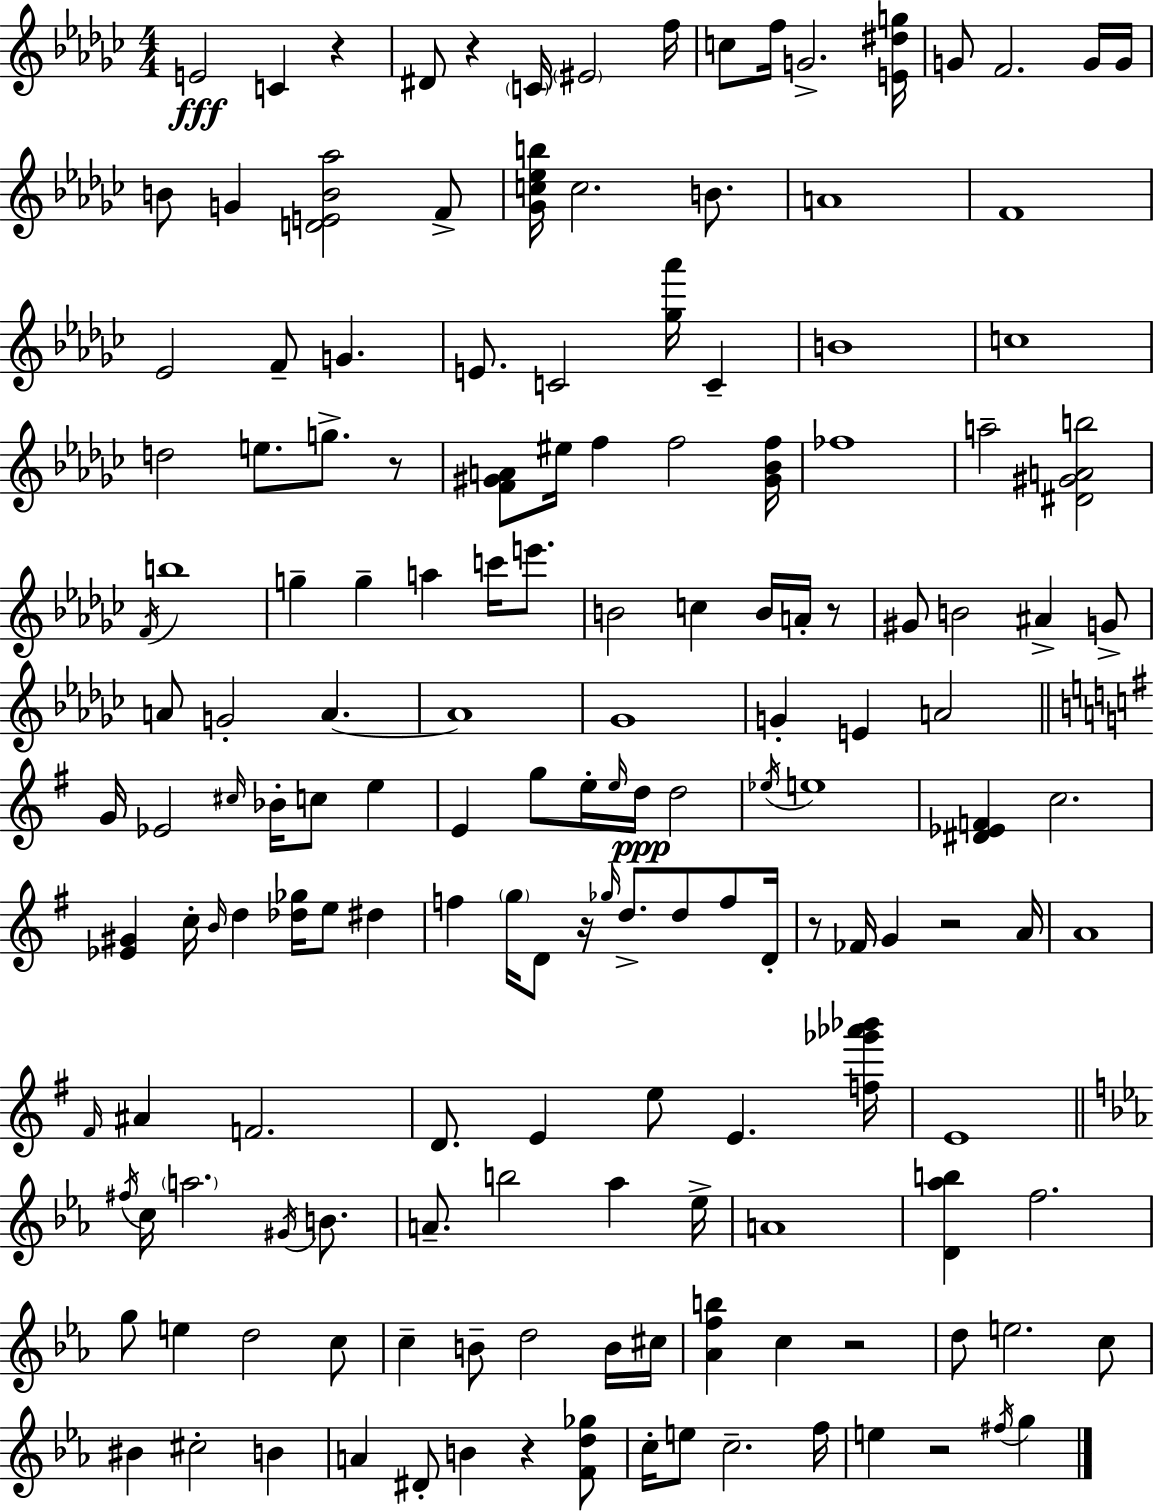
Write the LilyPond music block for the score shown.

{
  \clef treble
  \numericTimeSignature
  \time 4/4
  \key ees \minor
  e'2\fff c'4 r4 | dis'8 r4 \parenthesize c'16 \parenthesize eis'2 f''16 | c''8 f''16 g'2.-> <e' dis'' g''>16 | g'8 f'2. g'16 g'16 | \break b'8 g'4 <d' e' b' aes''>2 f'8-> | <ges' c'' ees'' b''>16 c''2. b'8. | a'1 | f'1 | \break ees'2 f'8-- g'4. | e'8. c'2 <ges'' aes'''>16 c'4-- | b'1 | c''1 | \break d''2 e''8. g''8.-> r8 | <f' gis' a'>8 eis''16 f''4 f''2 <gis' bes' f''>16 | fes''1 | a''2-- <dis' gis' a' b''>2 | \break \acciaccatura { f'16 } b''1 | g''4-- g''4-- a''4 c'''16 e'''8. | b'2 c''4 b'16 a'16-. r8 | gis'8 b'2 ais'4-> g'8-> | \break a'8 g'2-. a'4.~ | a'1 | ges'1 | g'4-. e'4 a'2 | \break \bar "||" \break \key e \minor g'16 ees'2 \grace { cis''16 } bes'16-. c''8 e''4 | e'4 g''8 e''16-. \grace { e''16 } d''16\ppp d''2 | \acciaccatura { ees''16 } e''1 | <dis' ees' f'>4 c''2. | \break <ees' gis'>4 c''16-. \grace { b'16 } d''4 <des'' ges''>16 e''8 dis''4 | f''4 \parenthesize g''16 d'8 r16 \grace { ges''16 } d''8.-> d''8 f''8 d'16-. | r8 fes'16 g'4 r2 a'16 | a'1 | \break \grace { fis'16 } ais'4 f'2. | d'8. e'4 e''8 e'4. <f'' ges''' aes''' bes'''>16 | e'1 | \bar "||" \break \key ees \major \acciaccatura { fis''16 } c''16 \parenthesize a''2. \acciaccatura { gis'16 } b'8. | a'8.-- b''2 aes''4 ees''16-> | a'1 | <d' aes'' b''>4 f''2. | \break g''8 e''4 d''2 c''8 | c''4-- b'8-- d''2 b'16 cis''16 | <aes' f'' b''>4 c''4 r2 | d''8 e''2. c''8 | \break bis'4 cis''2-. b'4 | a'4 dis'8-. b'4 r4 <f' d'' ges''>8 | c''16-. e''8 c''2.-- f''16 | e''4 r2 \acciaccatura { fis''16 } g''4 | \break \bar "|."
}